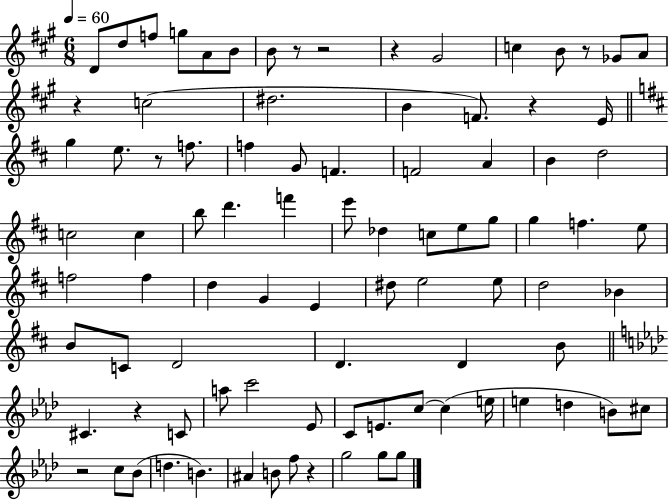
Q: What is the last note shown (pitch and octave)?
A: G5